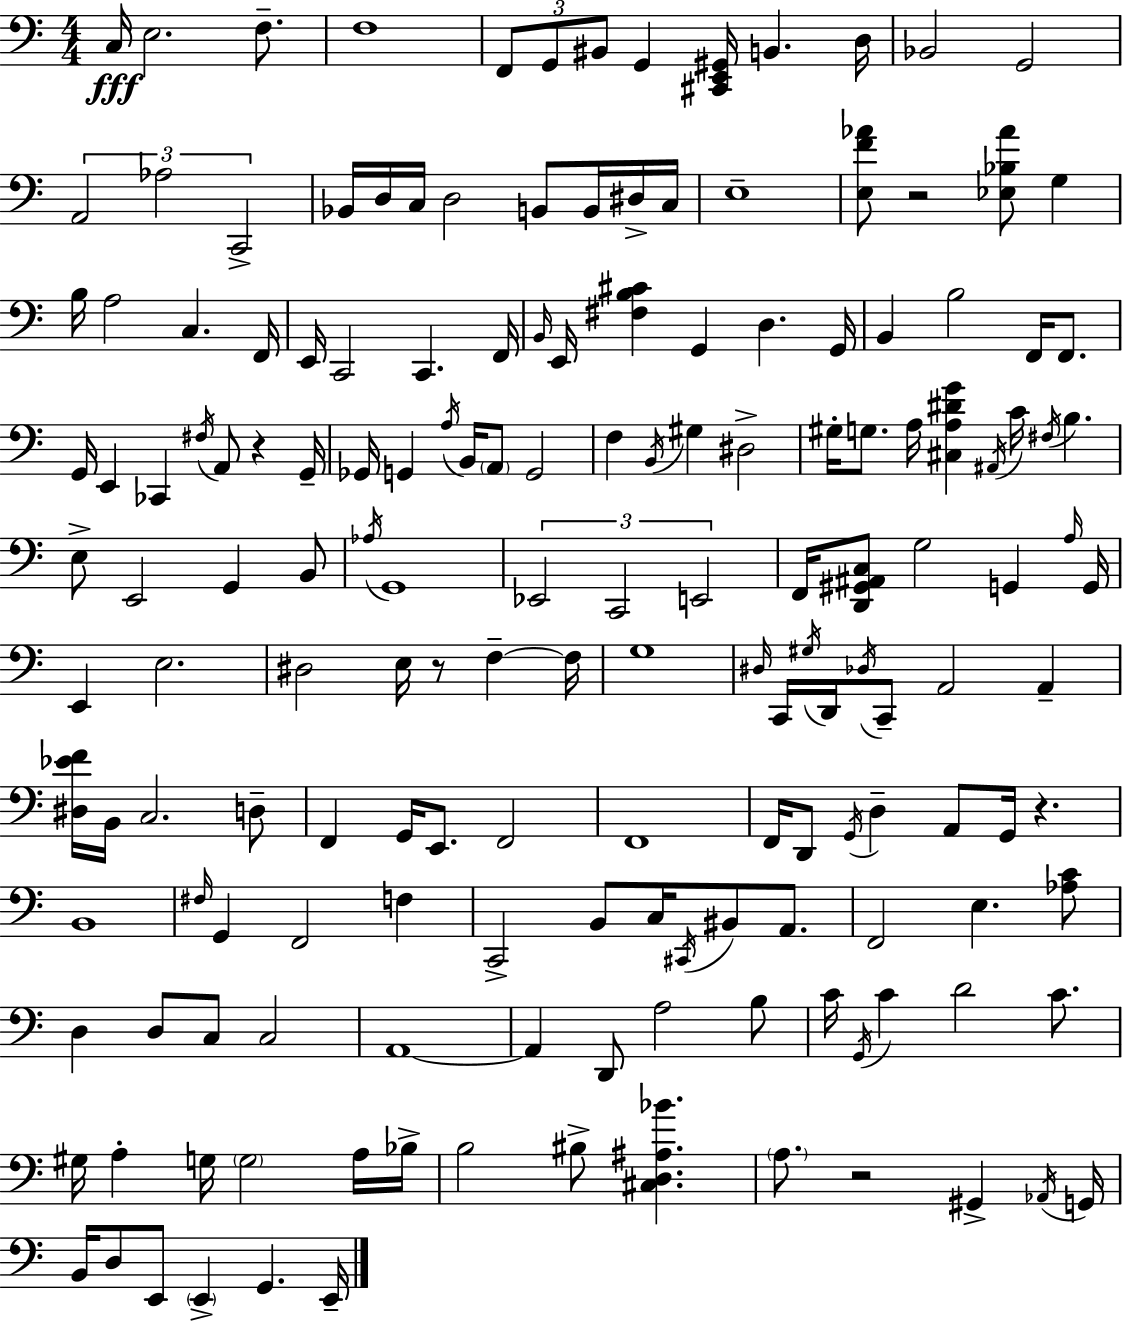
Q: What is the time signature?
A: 4/4